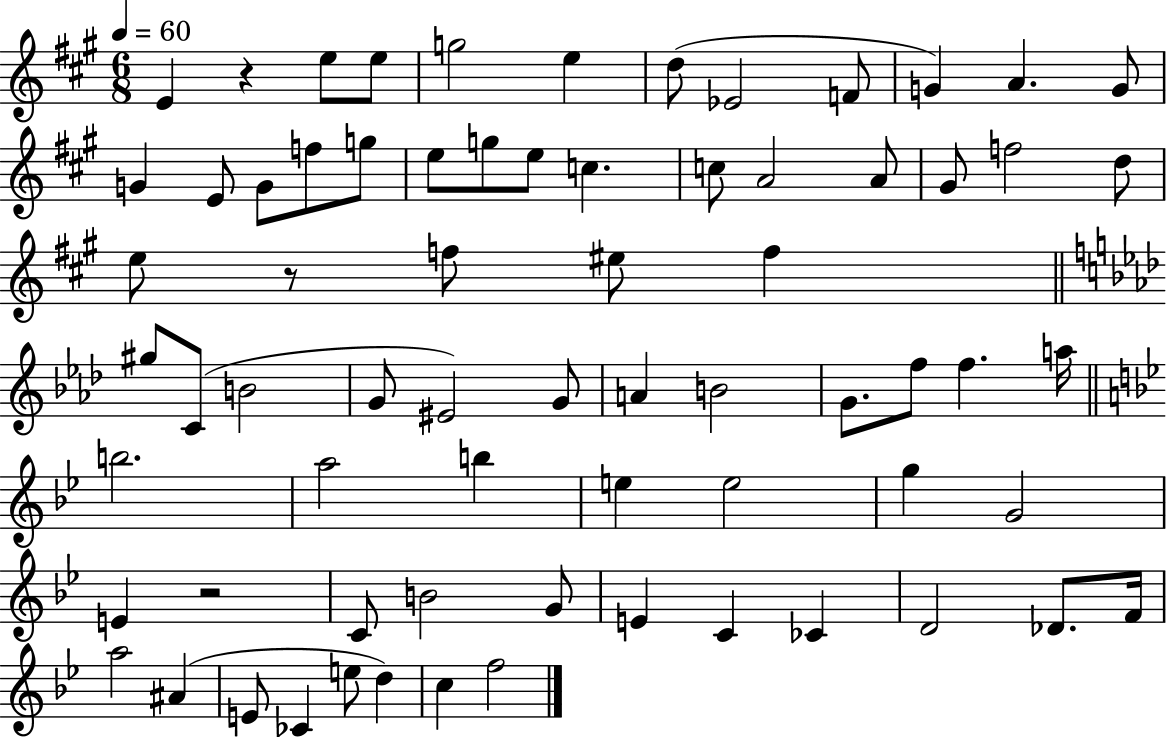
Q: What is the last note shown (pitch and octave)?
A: F5